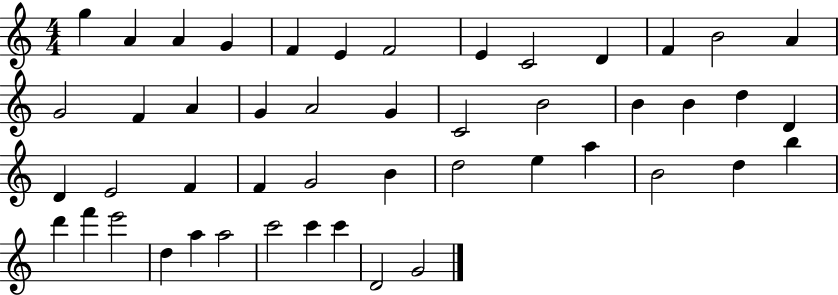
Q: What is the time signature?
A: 4/4